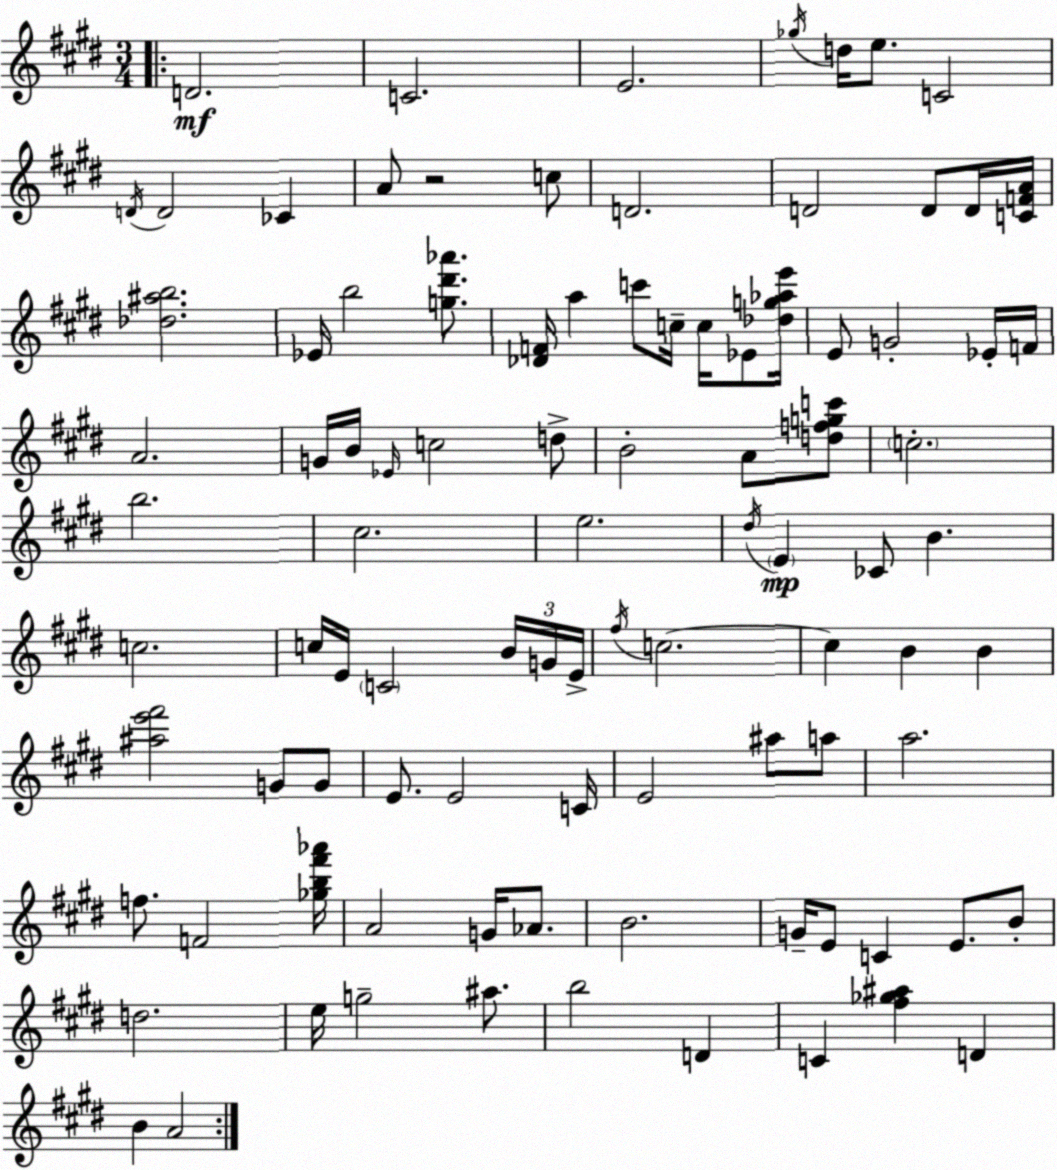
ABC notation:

X:1
T:
M:3/4
L:1/8
K:E
|: !mf!=D6 | =C6 | E6 | {/_g/2} =d/2 e3/2 =C4 |
{/=D/2} =D4 _C2 | A z4 =c | =D6 | =D4 =D =D/2 [=C=FA]/2 |
[_d^ab]6 | _E/2 b4 [=gd'_a']3/2 | [_D=F]/2 a2 =c' !tenuto!=c/2 =c/2 _E [_d=g_a=e']/2 | E .=G4 ._E/2 =F/2 |
A6 | =G/2 B/2 {_E/2} =c4 !accent!=d | .B4 A [=d=f=g=c'] | .=c6 |
b6 | c6 | e6 | {/d/2} !mp!E2 _C B3 |
=c6 | =c/2 E/2 =C4 (3B/2 =G/2 !accent!E/2 | {/f/2} =c6- | =c2 B2 B2 |
[^ae'f']4 =G =G | E3/2 E4 =C/2 | E4 ^a =a | a6 |
=f3/2 =F4 [_gb^f'_a']/2 | A4 =G/2 _A3/2 | B6 | !tenuto!=G/2 E =C2 E3/2 .B |
=d6 | e/2 !tenuto!=g4 ^a3/2 | b4 =D2 | =C2 [f_g^a]2 =D2 |
B2 A4 :|